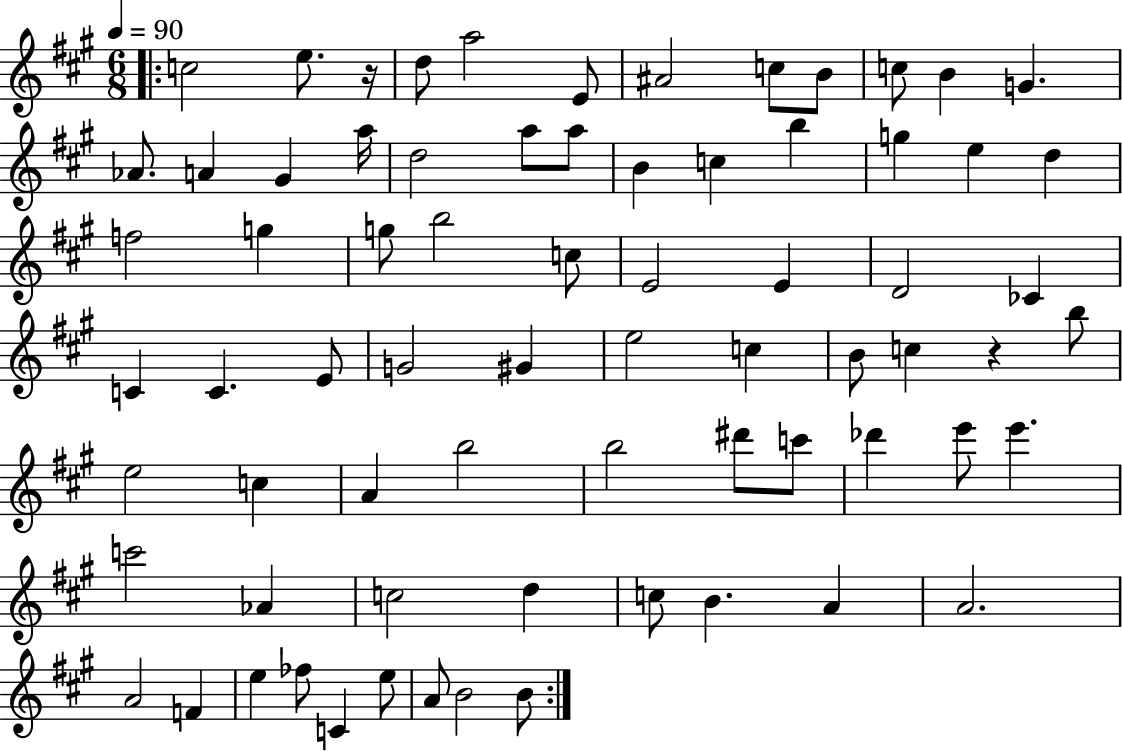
{
  \clef treble
  \numericTimeSignature
  \time 6/8
  \key a \major
  \tempo 4 = 90
  \repeat volta 2 { \bar ".|:" c''2 e''8. r16 | d''8 a''2 e'8 | ais'2 c''8 b'8 | c''8 b'4 g'4. | \break aes'8. a'4 gis'4 a''16 | d''2 a''8 a''8 | b'4 c''4 b''4 | g''4 e''4 d''4 | \break f''2 g''4 | g''8 b''2 c''8 | e'2 e'4 | d'2 ces'4 | \break c'4 c'4. e'8 | g'2 gis'4 | e''2 c''4 | b'8 c''4 r4 b''8 | \break e''2 c''4 | a'4 b''2 | b''2 dis'''8 c'''8 | des'''4 e'''8 e'''4. | \break c'''2 aes'4 | c''2 d''4 | c''8 b'4. a'4 | a'2. | \break a'2 f'4 | e''4 fes''8 c'4 e''8 | a'8 b'2 b'8 | }
}